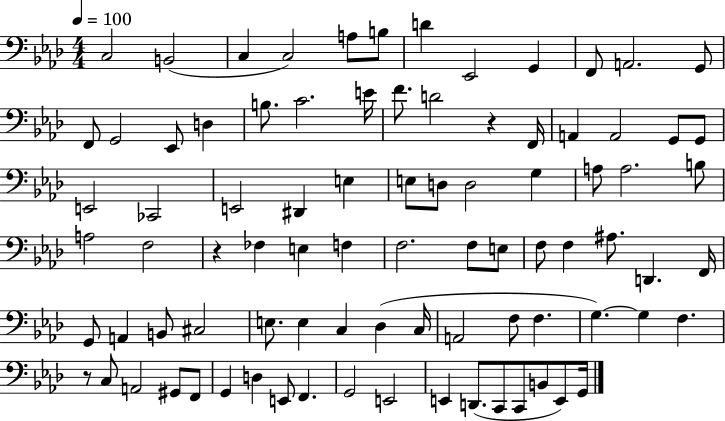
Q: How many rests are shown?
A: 3